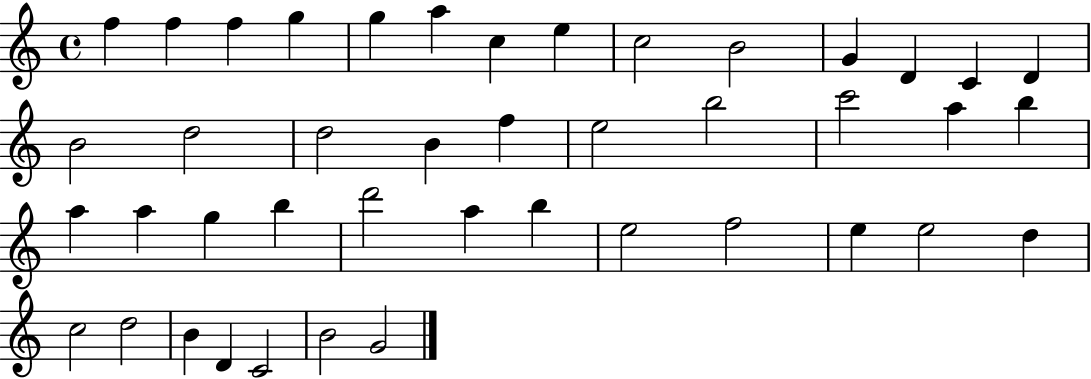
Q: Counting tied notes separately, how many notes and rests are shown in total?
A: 43